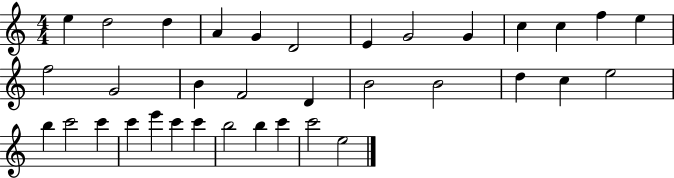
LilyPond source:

{
  \clef treble
  \numericTimeSignature
  \time 4/4
  \key c \major
  e''4 d''2 d''4 | a'4 g'4 d'2 | e'4 g'2 g'4 | c''4 c''4 f''4 e''4 | \break f''2 g'2 | b'4 f'2 d'4 | b'2 b'2 | d''4 c''4 e''2 | \break b''4 c'''2 c'''4 | c'''4 e'''4 c'''4 c'''4 | b''2 b''4 c'''4 | c'''2 e''2 | \break \bar "|."
}